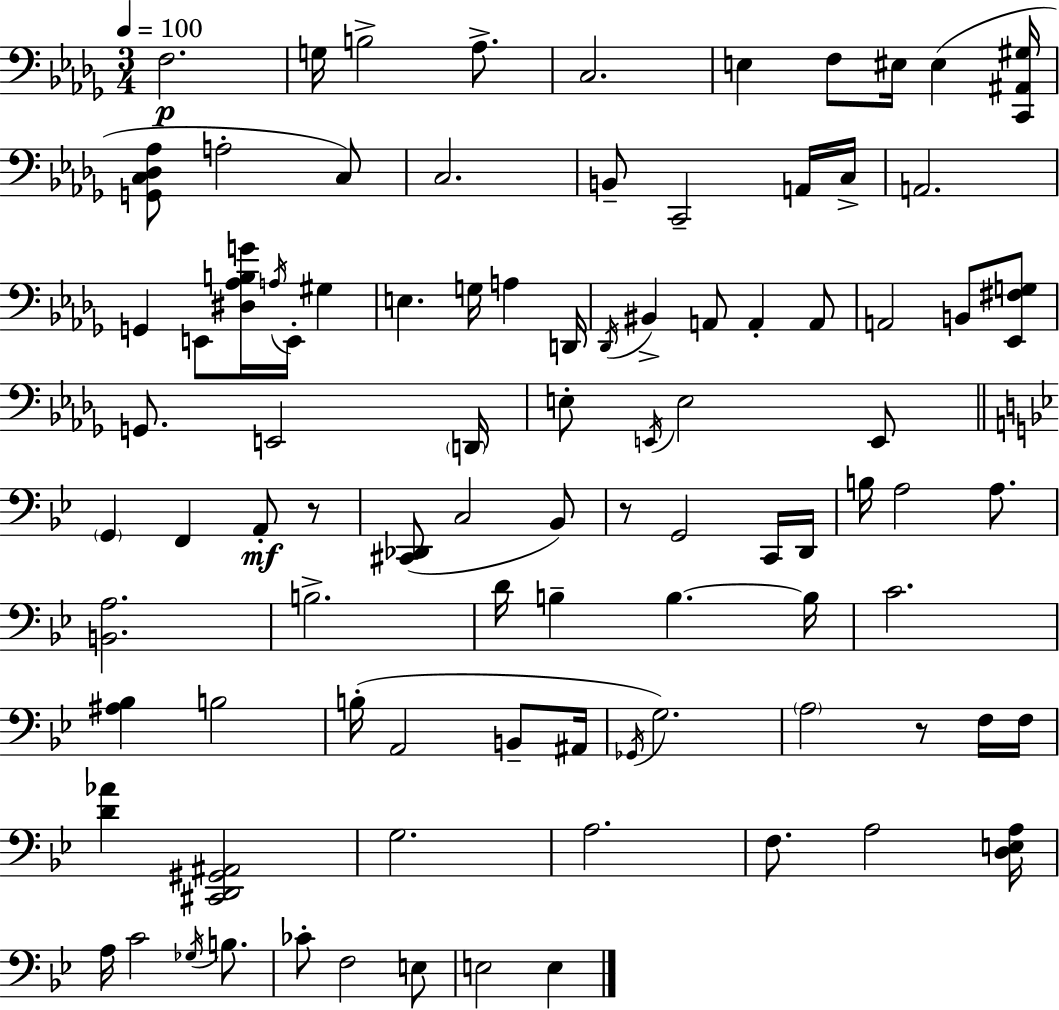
{
  \clef bass
  \numericTimeSignature
  \time 3/4
  \key bes \minor
  \tempo 4 = 100
  f2.\p | g16 b2-> aes8.-> | c2. | e4 f8 eis16 eis4( <c, ais, gis>16 | \break <g, c des aes>8 a2-. c8) | c2. | b,8-- c,2-- a,16 c16-> | a,2. | \break g,4 e,8 <dis aes b g'>16 \acciaccatura { a16 } e,16-. gis4 | e4. g16 a4 d,16 | \acciaccatura { des,16 } bis,4-> a,8 a,4-. a,8 | a,2 b,8 <ees, fis g>8 | \break g,8. e,2 \parenthesize d,16 | e8-. \acciaccatura { e,16 } e2 e,8 | \bar "||" \break \key g \minor \parenthesize g,4 f,4 a,8-.\mf r8 | <cis, des,>8( c2 bes,8) | r8 g,2 c,16 d,16 | b16 a2 a8. | \break <b, a>2. | b2.-> | d'16 b4-- b4.~ b16 | c'2. | \break <ais bes>4 b2 | b16-.( a,2 b,8-- ais,16 | \acciaccatura { ges,16 }) g2. | \parenthesize a2 r8 f16 f16 | \break <d' aes'>4 <cis, d, gis, ais,>2 | g2. | a2. | f8. a2 <d e a>16 | \break a16 c'2 \acciaccatura { ges16 } b8. | ces'8-. f2 e8 | e2 e4 | \bar "|."
}